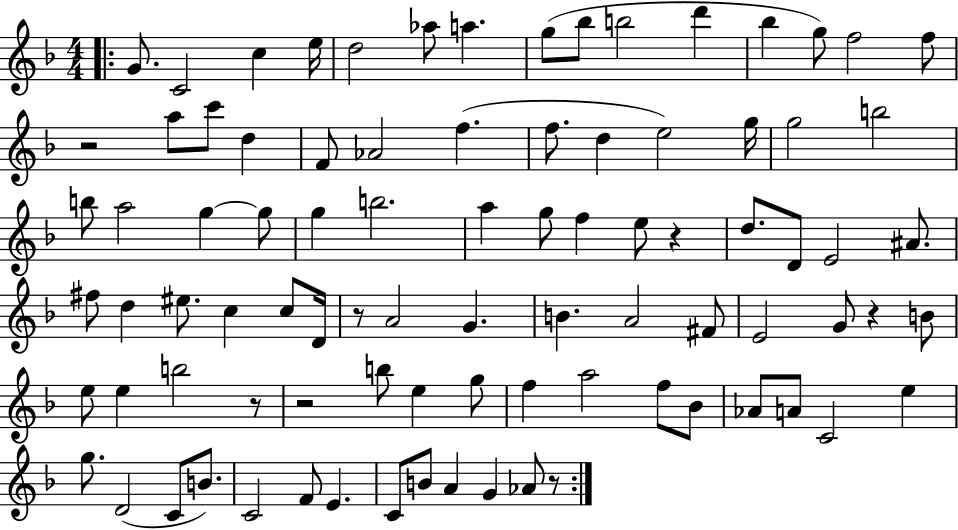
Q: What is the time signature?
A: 4/4